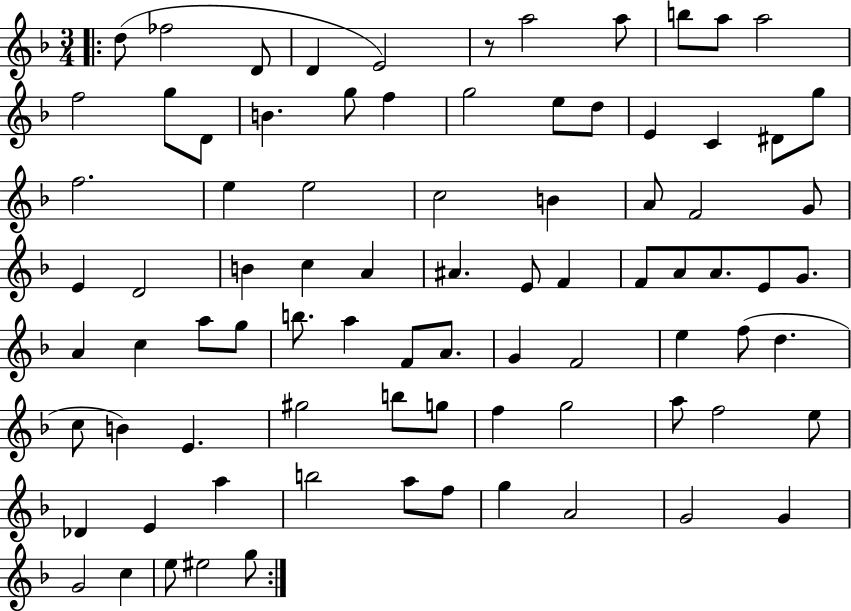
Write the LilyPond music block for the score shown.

{
  \clef treble
  \numericTimeSignature
  \time 3/4
  \key f \major
  \repeat volta 2 { \bar ".|:" d''8( fes''2 d'8 | d'4 e'2) | r8 a''2 a''8 | b''8 a''8 a''2 | \break f''2 g''8 d'8 | b'4. g''8 f''4 | g''2 e''8 d''8 | e'4 c'4 dis'8 g''8 | \break f''2. | e''4 e''2 | c''2 b'4 | a'8 f'2 g'8 | \break e'4 d'2 | b'4 c''4 a'4 | ais'4. e'8 f'4 | f'8 a'8 a'8. e'8 g'8. | \break a'4 c''4 a''8 g''8 | b''8. a''4 f'8 a'8. | g'4 f'2 | e''4 f''8( d''4. | \break c''8 b'4) e'4. | gis''2 b''8 g''8 | f''4 g''2 | a''8 f''2 e''8 | \break des'4 e'4 a''4 | b''2 a''8 f''8 | g''4 a'2 | g'2 g'4 | \break g'2 c''4 | e''8 eis''2 g''8 | }
}